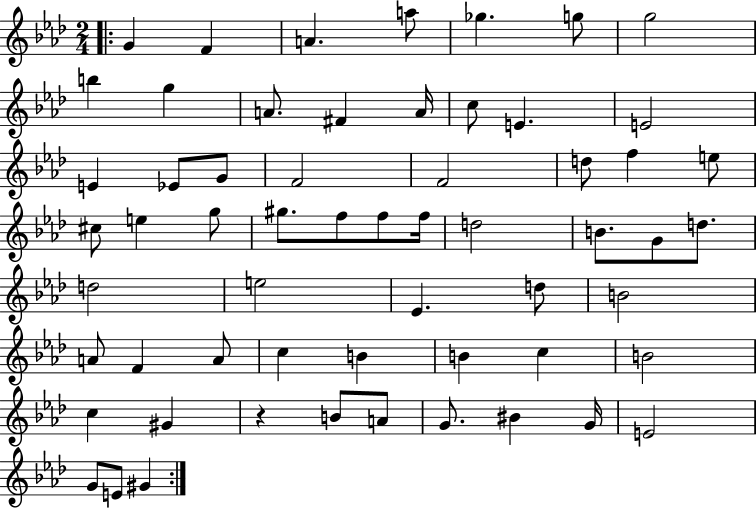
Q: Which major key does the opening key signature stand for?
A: Ab major